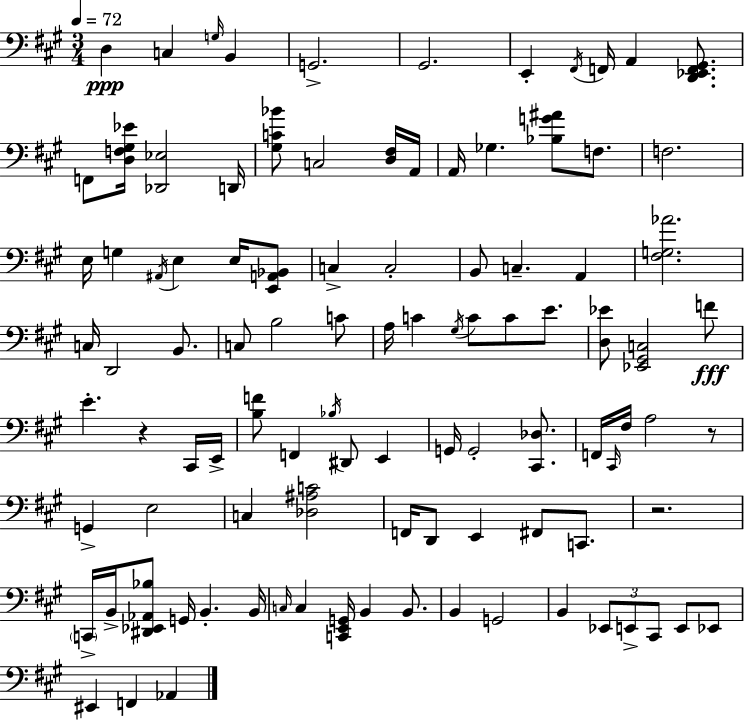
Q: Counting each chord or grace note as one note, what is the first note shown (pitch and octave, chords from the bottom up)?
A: D3